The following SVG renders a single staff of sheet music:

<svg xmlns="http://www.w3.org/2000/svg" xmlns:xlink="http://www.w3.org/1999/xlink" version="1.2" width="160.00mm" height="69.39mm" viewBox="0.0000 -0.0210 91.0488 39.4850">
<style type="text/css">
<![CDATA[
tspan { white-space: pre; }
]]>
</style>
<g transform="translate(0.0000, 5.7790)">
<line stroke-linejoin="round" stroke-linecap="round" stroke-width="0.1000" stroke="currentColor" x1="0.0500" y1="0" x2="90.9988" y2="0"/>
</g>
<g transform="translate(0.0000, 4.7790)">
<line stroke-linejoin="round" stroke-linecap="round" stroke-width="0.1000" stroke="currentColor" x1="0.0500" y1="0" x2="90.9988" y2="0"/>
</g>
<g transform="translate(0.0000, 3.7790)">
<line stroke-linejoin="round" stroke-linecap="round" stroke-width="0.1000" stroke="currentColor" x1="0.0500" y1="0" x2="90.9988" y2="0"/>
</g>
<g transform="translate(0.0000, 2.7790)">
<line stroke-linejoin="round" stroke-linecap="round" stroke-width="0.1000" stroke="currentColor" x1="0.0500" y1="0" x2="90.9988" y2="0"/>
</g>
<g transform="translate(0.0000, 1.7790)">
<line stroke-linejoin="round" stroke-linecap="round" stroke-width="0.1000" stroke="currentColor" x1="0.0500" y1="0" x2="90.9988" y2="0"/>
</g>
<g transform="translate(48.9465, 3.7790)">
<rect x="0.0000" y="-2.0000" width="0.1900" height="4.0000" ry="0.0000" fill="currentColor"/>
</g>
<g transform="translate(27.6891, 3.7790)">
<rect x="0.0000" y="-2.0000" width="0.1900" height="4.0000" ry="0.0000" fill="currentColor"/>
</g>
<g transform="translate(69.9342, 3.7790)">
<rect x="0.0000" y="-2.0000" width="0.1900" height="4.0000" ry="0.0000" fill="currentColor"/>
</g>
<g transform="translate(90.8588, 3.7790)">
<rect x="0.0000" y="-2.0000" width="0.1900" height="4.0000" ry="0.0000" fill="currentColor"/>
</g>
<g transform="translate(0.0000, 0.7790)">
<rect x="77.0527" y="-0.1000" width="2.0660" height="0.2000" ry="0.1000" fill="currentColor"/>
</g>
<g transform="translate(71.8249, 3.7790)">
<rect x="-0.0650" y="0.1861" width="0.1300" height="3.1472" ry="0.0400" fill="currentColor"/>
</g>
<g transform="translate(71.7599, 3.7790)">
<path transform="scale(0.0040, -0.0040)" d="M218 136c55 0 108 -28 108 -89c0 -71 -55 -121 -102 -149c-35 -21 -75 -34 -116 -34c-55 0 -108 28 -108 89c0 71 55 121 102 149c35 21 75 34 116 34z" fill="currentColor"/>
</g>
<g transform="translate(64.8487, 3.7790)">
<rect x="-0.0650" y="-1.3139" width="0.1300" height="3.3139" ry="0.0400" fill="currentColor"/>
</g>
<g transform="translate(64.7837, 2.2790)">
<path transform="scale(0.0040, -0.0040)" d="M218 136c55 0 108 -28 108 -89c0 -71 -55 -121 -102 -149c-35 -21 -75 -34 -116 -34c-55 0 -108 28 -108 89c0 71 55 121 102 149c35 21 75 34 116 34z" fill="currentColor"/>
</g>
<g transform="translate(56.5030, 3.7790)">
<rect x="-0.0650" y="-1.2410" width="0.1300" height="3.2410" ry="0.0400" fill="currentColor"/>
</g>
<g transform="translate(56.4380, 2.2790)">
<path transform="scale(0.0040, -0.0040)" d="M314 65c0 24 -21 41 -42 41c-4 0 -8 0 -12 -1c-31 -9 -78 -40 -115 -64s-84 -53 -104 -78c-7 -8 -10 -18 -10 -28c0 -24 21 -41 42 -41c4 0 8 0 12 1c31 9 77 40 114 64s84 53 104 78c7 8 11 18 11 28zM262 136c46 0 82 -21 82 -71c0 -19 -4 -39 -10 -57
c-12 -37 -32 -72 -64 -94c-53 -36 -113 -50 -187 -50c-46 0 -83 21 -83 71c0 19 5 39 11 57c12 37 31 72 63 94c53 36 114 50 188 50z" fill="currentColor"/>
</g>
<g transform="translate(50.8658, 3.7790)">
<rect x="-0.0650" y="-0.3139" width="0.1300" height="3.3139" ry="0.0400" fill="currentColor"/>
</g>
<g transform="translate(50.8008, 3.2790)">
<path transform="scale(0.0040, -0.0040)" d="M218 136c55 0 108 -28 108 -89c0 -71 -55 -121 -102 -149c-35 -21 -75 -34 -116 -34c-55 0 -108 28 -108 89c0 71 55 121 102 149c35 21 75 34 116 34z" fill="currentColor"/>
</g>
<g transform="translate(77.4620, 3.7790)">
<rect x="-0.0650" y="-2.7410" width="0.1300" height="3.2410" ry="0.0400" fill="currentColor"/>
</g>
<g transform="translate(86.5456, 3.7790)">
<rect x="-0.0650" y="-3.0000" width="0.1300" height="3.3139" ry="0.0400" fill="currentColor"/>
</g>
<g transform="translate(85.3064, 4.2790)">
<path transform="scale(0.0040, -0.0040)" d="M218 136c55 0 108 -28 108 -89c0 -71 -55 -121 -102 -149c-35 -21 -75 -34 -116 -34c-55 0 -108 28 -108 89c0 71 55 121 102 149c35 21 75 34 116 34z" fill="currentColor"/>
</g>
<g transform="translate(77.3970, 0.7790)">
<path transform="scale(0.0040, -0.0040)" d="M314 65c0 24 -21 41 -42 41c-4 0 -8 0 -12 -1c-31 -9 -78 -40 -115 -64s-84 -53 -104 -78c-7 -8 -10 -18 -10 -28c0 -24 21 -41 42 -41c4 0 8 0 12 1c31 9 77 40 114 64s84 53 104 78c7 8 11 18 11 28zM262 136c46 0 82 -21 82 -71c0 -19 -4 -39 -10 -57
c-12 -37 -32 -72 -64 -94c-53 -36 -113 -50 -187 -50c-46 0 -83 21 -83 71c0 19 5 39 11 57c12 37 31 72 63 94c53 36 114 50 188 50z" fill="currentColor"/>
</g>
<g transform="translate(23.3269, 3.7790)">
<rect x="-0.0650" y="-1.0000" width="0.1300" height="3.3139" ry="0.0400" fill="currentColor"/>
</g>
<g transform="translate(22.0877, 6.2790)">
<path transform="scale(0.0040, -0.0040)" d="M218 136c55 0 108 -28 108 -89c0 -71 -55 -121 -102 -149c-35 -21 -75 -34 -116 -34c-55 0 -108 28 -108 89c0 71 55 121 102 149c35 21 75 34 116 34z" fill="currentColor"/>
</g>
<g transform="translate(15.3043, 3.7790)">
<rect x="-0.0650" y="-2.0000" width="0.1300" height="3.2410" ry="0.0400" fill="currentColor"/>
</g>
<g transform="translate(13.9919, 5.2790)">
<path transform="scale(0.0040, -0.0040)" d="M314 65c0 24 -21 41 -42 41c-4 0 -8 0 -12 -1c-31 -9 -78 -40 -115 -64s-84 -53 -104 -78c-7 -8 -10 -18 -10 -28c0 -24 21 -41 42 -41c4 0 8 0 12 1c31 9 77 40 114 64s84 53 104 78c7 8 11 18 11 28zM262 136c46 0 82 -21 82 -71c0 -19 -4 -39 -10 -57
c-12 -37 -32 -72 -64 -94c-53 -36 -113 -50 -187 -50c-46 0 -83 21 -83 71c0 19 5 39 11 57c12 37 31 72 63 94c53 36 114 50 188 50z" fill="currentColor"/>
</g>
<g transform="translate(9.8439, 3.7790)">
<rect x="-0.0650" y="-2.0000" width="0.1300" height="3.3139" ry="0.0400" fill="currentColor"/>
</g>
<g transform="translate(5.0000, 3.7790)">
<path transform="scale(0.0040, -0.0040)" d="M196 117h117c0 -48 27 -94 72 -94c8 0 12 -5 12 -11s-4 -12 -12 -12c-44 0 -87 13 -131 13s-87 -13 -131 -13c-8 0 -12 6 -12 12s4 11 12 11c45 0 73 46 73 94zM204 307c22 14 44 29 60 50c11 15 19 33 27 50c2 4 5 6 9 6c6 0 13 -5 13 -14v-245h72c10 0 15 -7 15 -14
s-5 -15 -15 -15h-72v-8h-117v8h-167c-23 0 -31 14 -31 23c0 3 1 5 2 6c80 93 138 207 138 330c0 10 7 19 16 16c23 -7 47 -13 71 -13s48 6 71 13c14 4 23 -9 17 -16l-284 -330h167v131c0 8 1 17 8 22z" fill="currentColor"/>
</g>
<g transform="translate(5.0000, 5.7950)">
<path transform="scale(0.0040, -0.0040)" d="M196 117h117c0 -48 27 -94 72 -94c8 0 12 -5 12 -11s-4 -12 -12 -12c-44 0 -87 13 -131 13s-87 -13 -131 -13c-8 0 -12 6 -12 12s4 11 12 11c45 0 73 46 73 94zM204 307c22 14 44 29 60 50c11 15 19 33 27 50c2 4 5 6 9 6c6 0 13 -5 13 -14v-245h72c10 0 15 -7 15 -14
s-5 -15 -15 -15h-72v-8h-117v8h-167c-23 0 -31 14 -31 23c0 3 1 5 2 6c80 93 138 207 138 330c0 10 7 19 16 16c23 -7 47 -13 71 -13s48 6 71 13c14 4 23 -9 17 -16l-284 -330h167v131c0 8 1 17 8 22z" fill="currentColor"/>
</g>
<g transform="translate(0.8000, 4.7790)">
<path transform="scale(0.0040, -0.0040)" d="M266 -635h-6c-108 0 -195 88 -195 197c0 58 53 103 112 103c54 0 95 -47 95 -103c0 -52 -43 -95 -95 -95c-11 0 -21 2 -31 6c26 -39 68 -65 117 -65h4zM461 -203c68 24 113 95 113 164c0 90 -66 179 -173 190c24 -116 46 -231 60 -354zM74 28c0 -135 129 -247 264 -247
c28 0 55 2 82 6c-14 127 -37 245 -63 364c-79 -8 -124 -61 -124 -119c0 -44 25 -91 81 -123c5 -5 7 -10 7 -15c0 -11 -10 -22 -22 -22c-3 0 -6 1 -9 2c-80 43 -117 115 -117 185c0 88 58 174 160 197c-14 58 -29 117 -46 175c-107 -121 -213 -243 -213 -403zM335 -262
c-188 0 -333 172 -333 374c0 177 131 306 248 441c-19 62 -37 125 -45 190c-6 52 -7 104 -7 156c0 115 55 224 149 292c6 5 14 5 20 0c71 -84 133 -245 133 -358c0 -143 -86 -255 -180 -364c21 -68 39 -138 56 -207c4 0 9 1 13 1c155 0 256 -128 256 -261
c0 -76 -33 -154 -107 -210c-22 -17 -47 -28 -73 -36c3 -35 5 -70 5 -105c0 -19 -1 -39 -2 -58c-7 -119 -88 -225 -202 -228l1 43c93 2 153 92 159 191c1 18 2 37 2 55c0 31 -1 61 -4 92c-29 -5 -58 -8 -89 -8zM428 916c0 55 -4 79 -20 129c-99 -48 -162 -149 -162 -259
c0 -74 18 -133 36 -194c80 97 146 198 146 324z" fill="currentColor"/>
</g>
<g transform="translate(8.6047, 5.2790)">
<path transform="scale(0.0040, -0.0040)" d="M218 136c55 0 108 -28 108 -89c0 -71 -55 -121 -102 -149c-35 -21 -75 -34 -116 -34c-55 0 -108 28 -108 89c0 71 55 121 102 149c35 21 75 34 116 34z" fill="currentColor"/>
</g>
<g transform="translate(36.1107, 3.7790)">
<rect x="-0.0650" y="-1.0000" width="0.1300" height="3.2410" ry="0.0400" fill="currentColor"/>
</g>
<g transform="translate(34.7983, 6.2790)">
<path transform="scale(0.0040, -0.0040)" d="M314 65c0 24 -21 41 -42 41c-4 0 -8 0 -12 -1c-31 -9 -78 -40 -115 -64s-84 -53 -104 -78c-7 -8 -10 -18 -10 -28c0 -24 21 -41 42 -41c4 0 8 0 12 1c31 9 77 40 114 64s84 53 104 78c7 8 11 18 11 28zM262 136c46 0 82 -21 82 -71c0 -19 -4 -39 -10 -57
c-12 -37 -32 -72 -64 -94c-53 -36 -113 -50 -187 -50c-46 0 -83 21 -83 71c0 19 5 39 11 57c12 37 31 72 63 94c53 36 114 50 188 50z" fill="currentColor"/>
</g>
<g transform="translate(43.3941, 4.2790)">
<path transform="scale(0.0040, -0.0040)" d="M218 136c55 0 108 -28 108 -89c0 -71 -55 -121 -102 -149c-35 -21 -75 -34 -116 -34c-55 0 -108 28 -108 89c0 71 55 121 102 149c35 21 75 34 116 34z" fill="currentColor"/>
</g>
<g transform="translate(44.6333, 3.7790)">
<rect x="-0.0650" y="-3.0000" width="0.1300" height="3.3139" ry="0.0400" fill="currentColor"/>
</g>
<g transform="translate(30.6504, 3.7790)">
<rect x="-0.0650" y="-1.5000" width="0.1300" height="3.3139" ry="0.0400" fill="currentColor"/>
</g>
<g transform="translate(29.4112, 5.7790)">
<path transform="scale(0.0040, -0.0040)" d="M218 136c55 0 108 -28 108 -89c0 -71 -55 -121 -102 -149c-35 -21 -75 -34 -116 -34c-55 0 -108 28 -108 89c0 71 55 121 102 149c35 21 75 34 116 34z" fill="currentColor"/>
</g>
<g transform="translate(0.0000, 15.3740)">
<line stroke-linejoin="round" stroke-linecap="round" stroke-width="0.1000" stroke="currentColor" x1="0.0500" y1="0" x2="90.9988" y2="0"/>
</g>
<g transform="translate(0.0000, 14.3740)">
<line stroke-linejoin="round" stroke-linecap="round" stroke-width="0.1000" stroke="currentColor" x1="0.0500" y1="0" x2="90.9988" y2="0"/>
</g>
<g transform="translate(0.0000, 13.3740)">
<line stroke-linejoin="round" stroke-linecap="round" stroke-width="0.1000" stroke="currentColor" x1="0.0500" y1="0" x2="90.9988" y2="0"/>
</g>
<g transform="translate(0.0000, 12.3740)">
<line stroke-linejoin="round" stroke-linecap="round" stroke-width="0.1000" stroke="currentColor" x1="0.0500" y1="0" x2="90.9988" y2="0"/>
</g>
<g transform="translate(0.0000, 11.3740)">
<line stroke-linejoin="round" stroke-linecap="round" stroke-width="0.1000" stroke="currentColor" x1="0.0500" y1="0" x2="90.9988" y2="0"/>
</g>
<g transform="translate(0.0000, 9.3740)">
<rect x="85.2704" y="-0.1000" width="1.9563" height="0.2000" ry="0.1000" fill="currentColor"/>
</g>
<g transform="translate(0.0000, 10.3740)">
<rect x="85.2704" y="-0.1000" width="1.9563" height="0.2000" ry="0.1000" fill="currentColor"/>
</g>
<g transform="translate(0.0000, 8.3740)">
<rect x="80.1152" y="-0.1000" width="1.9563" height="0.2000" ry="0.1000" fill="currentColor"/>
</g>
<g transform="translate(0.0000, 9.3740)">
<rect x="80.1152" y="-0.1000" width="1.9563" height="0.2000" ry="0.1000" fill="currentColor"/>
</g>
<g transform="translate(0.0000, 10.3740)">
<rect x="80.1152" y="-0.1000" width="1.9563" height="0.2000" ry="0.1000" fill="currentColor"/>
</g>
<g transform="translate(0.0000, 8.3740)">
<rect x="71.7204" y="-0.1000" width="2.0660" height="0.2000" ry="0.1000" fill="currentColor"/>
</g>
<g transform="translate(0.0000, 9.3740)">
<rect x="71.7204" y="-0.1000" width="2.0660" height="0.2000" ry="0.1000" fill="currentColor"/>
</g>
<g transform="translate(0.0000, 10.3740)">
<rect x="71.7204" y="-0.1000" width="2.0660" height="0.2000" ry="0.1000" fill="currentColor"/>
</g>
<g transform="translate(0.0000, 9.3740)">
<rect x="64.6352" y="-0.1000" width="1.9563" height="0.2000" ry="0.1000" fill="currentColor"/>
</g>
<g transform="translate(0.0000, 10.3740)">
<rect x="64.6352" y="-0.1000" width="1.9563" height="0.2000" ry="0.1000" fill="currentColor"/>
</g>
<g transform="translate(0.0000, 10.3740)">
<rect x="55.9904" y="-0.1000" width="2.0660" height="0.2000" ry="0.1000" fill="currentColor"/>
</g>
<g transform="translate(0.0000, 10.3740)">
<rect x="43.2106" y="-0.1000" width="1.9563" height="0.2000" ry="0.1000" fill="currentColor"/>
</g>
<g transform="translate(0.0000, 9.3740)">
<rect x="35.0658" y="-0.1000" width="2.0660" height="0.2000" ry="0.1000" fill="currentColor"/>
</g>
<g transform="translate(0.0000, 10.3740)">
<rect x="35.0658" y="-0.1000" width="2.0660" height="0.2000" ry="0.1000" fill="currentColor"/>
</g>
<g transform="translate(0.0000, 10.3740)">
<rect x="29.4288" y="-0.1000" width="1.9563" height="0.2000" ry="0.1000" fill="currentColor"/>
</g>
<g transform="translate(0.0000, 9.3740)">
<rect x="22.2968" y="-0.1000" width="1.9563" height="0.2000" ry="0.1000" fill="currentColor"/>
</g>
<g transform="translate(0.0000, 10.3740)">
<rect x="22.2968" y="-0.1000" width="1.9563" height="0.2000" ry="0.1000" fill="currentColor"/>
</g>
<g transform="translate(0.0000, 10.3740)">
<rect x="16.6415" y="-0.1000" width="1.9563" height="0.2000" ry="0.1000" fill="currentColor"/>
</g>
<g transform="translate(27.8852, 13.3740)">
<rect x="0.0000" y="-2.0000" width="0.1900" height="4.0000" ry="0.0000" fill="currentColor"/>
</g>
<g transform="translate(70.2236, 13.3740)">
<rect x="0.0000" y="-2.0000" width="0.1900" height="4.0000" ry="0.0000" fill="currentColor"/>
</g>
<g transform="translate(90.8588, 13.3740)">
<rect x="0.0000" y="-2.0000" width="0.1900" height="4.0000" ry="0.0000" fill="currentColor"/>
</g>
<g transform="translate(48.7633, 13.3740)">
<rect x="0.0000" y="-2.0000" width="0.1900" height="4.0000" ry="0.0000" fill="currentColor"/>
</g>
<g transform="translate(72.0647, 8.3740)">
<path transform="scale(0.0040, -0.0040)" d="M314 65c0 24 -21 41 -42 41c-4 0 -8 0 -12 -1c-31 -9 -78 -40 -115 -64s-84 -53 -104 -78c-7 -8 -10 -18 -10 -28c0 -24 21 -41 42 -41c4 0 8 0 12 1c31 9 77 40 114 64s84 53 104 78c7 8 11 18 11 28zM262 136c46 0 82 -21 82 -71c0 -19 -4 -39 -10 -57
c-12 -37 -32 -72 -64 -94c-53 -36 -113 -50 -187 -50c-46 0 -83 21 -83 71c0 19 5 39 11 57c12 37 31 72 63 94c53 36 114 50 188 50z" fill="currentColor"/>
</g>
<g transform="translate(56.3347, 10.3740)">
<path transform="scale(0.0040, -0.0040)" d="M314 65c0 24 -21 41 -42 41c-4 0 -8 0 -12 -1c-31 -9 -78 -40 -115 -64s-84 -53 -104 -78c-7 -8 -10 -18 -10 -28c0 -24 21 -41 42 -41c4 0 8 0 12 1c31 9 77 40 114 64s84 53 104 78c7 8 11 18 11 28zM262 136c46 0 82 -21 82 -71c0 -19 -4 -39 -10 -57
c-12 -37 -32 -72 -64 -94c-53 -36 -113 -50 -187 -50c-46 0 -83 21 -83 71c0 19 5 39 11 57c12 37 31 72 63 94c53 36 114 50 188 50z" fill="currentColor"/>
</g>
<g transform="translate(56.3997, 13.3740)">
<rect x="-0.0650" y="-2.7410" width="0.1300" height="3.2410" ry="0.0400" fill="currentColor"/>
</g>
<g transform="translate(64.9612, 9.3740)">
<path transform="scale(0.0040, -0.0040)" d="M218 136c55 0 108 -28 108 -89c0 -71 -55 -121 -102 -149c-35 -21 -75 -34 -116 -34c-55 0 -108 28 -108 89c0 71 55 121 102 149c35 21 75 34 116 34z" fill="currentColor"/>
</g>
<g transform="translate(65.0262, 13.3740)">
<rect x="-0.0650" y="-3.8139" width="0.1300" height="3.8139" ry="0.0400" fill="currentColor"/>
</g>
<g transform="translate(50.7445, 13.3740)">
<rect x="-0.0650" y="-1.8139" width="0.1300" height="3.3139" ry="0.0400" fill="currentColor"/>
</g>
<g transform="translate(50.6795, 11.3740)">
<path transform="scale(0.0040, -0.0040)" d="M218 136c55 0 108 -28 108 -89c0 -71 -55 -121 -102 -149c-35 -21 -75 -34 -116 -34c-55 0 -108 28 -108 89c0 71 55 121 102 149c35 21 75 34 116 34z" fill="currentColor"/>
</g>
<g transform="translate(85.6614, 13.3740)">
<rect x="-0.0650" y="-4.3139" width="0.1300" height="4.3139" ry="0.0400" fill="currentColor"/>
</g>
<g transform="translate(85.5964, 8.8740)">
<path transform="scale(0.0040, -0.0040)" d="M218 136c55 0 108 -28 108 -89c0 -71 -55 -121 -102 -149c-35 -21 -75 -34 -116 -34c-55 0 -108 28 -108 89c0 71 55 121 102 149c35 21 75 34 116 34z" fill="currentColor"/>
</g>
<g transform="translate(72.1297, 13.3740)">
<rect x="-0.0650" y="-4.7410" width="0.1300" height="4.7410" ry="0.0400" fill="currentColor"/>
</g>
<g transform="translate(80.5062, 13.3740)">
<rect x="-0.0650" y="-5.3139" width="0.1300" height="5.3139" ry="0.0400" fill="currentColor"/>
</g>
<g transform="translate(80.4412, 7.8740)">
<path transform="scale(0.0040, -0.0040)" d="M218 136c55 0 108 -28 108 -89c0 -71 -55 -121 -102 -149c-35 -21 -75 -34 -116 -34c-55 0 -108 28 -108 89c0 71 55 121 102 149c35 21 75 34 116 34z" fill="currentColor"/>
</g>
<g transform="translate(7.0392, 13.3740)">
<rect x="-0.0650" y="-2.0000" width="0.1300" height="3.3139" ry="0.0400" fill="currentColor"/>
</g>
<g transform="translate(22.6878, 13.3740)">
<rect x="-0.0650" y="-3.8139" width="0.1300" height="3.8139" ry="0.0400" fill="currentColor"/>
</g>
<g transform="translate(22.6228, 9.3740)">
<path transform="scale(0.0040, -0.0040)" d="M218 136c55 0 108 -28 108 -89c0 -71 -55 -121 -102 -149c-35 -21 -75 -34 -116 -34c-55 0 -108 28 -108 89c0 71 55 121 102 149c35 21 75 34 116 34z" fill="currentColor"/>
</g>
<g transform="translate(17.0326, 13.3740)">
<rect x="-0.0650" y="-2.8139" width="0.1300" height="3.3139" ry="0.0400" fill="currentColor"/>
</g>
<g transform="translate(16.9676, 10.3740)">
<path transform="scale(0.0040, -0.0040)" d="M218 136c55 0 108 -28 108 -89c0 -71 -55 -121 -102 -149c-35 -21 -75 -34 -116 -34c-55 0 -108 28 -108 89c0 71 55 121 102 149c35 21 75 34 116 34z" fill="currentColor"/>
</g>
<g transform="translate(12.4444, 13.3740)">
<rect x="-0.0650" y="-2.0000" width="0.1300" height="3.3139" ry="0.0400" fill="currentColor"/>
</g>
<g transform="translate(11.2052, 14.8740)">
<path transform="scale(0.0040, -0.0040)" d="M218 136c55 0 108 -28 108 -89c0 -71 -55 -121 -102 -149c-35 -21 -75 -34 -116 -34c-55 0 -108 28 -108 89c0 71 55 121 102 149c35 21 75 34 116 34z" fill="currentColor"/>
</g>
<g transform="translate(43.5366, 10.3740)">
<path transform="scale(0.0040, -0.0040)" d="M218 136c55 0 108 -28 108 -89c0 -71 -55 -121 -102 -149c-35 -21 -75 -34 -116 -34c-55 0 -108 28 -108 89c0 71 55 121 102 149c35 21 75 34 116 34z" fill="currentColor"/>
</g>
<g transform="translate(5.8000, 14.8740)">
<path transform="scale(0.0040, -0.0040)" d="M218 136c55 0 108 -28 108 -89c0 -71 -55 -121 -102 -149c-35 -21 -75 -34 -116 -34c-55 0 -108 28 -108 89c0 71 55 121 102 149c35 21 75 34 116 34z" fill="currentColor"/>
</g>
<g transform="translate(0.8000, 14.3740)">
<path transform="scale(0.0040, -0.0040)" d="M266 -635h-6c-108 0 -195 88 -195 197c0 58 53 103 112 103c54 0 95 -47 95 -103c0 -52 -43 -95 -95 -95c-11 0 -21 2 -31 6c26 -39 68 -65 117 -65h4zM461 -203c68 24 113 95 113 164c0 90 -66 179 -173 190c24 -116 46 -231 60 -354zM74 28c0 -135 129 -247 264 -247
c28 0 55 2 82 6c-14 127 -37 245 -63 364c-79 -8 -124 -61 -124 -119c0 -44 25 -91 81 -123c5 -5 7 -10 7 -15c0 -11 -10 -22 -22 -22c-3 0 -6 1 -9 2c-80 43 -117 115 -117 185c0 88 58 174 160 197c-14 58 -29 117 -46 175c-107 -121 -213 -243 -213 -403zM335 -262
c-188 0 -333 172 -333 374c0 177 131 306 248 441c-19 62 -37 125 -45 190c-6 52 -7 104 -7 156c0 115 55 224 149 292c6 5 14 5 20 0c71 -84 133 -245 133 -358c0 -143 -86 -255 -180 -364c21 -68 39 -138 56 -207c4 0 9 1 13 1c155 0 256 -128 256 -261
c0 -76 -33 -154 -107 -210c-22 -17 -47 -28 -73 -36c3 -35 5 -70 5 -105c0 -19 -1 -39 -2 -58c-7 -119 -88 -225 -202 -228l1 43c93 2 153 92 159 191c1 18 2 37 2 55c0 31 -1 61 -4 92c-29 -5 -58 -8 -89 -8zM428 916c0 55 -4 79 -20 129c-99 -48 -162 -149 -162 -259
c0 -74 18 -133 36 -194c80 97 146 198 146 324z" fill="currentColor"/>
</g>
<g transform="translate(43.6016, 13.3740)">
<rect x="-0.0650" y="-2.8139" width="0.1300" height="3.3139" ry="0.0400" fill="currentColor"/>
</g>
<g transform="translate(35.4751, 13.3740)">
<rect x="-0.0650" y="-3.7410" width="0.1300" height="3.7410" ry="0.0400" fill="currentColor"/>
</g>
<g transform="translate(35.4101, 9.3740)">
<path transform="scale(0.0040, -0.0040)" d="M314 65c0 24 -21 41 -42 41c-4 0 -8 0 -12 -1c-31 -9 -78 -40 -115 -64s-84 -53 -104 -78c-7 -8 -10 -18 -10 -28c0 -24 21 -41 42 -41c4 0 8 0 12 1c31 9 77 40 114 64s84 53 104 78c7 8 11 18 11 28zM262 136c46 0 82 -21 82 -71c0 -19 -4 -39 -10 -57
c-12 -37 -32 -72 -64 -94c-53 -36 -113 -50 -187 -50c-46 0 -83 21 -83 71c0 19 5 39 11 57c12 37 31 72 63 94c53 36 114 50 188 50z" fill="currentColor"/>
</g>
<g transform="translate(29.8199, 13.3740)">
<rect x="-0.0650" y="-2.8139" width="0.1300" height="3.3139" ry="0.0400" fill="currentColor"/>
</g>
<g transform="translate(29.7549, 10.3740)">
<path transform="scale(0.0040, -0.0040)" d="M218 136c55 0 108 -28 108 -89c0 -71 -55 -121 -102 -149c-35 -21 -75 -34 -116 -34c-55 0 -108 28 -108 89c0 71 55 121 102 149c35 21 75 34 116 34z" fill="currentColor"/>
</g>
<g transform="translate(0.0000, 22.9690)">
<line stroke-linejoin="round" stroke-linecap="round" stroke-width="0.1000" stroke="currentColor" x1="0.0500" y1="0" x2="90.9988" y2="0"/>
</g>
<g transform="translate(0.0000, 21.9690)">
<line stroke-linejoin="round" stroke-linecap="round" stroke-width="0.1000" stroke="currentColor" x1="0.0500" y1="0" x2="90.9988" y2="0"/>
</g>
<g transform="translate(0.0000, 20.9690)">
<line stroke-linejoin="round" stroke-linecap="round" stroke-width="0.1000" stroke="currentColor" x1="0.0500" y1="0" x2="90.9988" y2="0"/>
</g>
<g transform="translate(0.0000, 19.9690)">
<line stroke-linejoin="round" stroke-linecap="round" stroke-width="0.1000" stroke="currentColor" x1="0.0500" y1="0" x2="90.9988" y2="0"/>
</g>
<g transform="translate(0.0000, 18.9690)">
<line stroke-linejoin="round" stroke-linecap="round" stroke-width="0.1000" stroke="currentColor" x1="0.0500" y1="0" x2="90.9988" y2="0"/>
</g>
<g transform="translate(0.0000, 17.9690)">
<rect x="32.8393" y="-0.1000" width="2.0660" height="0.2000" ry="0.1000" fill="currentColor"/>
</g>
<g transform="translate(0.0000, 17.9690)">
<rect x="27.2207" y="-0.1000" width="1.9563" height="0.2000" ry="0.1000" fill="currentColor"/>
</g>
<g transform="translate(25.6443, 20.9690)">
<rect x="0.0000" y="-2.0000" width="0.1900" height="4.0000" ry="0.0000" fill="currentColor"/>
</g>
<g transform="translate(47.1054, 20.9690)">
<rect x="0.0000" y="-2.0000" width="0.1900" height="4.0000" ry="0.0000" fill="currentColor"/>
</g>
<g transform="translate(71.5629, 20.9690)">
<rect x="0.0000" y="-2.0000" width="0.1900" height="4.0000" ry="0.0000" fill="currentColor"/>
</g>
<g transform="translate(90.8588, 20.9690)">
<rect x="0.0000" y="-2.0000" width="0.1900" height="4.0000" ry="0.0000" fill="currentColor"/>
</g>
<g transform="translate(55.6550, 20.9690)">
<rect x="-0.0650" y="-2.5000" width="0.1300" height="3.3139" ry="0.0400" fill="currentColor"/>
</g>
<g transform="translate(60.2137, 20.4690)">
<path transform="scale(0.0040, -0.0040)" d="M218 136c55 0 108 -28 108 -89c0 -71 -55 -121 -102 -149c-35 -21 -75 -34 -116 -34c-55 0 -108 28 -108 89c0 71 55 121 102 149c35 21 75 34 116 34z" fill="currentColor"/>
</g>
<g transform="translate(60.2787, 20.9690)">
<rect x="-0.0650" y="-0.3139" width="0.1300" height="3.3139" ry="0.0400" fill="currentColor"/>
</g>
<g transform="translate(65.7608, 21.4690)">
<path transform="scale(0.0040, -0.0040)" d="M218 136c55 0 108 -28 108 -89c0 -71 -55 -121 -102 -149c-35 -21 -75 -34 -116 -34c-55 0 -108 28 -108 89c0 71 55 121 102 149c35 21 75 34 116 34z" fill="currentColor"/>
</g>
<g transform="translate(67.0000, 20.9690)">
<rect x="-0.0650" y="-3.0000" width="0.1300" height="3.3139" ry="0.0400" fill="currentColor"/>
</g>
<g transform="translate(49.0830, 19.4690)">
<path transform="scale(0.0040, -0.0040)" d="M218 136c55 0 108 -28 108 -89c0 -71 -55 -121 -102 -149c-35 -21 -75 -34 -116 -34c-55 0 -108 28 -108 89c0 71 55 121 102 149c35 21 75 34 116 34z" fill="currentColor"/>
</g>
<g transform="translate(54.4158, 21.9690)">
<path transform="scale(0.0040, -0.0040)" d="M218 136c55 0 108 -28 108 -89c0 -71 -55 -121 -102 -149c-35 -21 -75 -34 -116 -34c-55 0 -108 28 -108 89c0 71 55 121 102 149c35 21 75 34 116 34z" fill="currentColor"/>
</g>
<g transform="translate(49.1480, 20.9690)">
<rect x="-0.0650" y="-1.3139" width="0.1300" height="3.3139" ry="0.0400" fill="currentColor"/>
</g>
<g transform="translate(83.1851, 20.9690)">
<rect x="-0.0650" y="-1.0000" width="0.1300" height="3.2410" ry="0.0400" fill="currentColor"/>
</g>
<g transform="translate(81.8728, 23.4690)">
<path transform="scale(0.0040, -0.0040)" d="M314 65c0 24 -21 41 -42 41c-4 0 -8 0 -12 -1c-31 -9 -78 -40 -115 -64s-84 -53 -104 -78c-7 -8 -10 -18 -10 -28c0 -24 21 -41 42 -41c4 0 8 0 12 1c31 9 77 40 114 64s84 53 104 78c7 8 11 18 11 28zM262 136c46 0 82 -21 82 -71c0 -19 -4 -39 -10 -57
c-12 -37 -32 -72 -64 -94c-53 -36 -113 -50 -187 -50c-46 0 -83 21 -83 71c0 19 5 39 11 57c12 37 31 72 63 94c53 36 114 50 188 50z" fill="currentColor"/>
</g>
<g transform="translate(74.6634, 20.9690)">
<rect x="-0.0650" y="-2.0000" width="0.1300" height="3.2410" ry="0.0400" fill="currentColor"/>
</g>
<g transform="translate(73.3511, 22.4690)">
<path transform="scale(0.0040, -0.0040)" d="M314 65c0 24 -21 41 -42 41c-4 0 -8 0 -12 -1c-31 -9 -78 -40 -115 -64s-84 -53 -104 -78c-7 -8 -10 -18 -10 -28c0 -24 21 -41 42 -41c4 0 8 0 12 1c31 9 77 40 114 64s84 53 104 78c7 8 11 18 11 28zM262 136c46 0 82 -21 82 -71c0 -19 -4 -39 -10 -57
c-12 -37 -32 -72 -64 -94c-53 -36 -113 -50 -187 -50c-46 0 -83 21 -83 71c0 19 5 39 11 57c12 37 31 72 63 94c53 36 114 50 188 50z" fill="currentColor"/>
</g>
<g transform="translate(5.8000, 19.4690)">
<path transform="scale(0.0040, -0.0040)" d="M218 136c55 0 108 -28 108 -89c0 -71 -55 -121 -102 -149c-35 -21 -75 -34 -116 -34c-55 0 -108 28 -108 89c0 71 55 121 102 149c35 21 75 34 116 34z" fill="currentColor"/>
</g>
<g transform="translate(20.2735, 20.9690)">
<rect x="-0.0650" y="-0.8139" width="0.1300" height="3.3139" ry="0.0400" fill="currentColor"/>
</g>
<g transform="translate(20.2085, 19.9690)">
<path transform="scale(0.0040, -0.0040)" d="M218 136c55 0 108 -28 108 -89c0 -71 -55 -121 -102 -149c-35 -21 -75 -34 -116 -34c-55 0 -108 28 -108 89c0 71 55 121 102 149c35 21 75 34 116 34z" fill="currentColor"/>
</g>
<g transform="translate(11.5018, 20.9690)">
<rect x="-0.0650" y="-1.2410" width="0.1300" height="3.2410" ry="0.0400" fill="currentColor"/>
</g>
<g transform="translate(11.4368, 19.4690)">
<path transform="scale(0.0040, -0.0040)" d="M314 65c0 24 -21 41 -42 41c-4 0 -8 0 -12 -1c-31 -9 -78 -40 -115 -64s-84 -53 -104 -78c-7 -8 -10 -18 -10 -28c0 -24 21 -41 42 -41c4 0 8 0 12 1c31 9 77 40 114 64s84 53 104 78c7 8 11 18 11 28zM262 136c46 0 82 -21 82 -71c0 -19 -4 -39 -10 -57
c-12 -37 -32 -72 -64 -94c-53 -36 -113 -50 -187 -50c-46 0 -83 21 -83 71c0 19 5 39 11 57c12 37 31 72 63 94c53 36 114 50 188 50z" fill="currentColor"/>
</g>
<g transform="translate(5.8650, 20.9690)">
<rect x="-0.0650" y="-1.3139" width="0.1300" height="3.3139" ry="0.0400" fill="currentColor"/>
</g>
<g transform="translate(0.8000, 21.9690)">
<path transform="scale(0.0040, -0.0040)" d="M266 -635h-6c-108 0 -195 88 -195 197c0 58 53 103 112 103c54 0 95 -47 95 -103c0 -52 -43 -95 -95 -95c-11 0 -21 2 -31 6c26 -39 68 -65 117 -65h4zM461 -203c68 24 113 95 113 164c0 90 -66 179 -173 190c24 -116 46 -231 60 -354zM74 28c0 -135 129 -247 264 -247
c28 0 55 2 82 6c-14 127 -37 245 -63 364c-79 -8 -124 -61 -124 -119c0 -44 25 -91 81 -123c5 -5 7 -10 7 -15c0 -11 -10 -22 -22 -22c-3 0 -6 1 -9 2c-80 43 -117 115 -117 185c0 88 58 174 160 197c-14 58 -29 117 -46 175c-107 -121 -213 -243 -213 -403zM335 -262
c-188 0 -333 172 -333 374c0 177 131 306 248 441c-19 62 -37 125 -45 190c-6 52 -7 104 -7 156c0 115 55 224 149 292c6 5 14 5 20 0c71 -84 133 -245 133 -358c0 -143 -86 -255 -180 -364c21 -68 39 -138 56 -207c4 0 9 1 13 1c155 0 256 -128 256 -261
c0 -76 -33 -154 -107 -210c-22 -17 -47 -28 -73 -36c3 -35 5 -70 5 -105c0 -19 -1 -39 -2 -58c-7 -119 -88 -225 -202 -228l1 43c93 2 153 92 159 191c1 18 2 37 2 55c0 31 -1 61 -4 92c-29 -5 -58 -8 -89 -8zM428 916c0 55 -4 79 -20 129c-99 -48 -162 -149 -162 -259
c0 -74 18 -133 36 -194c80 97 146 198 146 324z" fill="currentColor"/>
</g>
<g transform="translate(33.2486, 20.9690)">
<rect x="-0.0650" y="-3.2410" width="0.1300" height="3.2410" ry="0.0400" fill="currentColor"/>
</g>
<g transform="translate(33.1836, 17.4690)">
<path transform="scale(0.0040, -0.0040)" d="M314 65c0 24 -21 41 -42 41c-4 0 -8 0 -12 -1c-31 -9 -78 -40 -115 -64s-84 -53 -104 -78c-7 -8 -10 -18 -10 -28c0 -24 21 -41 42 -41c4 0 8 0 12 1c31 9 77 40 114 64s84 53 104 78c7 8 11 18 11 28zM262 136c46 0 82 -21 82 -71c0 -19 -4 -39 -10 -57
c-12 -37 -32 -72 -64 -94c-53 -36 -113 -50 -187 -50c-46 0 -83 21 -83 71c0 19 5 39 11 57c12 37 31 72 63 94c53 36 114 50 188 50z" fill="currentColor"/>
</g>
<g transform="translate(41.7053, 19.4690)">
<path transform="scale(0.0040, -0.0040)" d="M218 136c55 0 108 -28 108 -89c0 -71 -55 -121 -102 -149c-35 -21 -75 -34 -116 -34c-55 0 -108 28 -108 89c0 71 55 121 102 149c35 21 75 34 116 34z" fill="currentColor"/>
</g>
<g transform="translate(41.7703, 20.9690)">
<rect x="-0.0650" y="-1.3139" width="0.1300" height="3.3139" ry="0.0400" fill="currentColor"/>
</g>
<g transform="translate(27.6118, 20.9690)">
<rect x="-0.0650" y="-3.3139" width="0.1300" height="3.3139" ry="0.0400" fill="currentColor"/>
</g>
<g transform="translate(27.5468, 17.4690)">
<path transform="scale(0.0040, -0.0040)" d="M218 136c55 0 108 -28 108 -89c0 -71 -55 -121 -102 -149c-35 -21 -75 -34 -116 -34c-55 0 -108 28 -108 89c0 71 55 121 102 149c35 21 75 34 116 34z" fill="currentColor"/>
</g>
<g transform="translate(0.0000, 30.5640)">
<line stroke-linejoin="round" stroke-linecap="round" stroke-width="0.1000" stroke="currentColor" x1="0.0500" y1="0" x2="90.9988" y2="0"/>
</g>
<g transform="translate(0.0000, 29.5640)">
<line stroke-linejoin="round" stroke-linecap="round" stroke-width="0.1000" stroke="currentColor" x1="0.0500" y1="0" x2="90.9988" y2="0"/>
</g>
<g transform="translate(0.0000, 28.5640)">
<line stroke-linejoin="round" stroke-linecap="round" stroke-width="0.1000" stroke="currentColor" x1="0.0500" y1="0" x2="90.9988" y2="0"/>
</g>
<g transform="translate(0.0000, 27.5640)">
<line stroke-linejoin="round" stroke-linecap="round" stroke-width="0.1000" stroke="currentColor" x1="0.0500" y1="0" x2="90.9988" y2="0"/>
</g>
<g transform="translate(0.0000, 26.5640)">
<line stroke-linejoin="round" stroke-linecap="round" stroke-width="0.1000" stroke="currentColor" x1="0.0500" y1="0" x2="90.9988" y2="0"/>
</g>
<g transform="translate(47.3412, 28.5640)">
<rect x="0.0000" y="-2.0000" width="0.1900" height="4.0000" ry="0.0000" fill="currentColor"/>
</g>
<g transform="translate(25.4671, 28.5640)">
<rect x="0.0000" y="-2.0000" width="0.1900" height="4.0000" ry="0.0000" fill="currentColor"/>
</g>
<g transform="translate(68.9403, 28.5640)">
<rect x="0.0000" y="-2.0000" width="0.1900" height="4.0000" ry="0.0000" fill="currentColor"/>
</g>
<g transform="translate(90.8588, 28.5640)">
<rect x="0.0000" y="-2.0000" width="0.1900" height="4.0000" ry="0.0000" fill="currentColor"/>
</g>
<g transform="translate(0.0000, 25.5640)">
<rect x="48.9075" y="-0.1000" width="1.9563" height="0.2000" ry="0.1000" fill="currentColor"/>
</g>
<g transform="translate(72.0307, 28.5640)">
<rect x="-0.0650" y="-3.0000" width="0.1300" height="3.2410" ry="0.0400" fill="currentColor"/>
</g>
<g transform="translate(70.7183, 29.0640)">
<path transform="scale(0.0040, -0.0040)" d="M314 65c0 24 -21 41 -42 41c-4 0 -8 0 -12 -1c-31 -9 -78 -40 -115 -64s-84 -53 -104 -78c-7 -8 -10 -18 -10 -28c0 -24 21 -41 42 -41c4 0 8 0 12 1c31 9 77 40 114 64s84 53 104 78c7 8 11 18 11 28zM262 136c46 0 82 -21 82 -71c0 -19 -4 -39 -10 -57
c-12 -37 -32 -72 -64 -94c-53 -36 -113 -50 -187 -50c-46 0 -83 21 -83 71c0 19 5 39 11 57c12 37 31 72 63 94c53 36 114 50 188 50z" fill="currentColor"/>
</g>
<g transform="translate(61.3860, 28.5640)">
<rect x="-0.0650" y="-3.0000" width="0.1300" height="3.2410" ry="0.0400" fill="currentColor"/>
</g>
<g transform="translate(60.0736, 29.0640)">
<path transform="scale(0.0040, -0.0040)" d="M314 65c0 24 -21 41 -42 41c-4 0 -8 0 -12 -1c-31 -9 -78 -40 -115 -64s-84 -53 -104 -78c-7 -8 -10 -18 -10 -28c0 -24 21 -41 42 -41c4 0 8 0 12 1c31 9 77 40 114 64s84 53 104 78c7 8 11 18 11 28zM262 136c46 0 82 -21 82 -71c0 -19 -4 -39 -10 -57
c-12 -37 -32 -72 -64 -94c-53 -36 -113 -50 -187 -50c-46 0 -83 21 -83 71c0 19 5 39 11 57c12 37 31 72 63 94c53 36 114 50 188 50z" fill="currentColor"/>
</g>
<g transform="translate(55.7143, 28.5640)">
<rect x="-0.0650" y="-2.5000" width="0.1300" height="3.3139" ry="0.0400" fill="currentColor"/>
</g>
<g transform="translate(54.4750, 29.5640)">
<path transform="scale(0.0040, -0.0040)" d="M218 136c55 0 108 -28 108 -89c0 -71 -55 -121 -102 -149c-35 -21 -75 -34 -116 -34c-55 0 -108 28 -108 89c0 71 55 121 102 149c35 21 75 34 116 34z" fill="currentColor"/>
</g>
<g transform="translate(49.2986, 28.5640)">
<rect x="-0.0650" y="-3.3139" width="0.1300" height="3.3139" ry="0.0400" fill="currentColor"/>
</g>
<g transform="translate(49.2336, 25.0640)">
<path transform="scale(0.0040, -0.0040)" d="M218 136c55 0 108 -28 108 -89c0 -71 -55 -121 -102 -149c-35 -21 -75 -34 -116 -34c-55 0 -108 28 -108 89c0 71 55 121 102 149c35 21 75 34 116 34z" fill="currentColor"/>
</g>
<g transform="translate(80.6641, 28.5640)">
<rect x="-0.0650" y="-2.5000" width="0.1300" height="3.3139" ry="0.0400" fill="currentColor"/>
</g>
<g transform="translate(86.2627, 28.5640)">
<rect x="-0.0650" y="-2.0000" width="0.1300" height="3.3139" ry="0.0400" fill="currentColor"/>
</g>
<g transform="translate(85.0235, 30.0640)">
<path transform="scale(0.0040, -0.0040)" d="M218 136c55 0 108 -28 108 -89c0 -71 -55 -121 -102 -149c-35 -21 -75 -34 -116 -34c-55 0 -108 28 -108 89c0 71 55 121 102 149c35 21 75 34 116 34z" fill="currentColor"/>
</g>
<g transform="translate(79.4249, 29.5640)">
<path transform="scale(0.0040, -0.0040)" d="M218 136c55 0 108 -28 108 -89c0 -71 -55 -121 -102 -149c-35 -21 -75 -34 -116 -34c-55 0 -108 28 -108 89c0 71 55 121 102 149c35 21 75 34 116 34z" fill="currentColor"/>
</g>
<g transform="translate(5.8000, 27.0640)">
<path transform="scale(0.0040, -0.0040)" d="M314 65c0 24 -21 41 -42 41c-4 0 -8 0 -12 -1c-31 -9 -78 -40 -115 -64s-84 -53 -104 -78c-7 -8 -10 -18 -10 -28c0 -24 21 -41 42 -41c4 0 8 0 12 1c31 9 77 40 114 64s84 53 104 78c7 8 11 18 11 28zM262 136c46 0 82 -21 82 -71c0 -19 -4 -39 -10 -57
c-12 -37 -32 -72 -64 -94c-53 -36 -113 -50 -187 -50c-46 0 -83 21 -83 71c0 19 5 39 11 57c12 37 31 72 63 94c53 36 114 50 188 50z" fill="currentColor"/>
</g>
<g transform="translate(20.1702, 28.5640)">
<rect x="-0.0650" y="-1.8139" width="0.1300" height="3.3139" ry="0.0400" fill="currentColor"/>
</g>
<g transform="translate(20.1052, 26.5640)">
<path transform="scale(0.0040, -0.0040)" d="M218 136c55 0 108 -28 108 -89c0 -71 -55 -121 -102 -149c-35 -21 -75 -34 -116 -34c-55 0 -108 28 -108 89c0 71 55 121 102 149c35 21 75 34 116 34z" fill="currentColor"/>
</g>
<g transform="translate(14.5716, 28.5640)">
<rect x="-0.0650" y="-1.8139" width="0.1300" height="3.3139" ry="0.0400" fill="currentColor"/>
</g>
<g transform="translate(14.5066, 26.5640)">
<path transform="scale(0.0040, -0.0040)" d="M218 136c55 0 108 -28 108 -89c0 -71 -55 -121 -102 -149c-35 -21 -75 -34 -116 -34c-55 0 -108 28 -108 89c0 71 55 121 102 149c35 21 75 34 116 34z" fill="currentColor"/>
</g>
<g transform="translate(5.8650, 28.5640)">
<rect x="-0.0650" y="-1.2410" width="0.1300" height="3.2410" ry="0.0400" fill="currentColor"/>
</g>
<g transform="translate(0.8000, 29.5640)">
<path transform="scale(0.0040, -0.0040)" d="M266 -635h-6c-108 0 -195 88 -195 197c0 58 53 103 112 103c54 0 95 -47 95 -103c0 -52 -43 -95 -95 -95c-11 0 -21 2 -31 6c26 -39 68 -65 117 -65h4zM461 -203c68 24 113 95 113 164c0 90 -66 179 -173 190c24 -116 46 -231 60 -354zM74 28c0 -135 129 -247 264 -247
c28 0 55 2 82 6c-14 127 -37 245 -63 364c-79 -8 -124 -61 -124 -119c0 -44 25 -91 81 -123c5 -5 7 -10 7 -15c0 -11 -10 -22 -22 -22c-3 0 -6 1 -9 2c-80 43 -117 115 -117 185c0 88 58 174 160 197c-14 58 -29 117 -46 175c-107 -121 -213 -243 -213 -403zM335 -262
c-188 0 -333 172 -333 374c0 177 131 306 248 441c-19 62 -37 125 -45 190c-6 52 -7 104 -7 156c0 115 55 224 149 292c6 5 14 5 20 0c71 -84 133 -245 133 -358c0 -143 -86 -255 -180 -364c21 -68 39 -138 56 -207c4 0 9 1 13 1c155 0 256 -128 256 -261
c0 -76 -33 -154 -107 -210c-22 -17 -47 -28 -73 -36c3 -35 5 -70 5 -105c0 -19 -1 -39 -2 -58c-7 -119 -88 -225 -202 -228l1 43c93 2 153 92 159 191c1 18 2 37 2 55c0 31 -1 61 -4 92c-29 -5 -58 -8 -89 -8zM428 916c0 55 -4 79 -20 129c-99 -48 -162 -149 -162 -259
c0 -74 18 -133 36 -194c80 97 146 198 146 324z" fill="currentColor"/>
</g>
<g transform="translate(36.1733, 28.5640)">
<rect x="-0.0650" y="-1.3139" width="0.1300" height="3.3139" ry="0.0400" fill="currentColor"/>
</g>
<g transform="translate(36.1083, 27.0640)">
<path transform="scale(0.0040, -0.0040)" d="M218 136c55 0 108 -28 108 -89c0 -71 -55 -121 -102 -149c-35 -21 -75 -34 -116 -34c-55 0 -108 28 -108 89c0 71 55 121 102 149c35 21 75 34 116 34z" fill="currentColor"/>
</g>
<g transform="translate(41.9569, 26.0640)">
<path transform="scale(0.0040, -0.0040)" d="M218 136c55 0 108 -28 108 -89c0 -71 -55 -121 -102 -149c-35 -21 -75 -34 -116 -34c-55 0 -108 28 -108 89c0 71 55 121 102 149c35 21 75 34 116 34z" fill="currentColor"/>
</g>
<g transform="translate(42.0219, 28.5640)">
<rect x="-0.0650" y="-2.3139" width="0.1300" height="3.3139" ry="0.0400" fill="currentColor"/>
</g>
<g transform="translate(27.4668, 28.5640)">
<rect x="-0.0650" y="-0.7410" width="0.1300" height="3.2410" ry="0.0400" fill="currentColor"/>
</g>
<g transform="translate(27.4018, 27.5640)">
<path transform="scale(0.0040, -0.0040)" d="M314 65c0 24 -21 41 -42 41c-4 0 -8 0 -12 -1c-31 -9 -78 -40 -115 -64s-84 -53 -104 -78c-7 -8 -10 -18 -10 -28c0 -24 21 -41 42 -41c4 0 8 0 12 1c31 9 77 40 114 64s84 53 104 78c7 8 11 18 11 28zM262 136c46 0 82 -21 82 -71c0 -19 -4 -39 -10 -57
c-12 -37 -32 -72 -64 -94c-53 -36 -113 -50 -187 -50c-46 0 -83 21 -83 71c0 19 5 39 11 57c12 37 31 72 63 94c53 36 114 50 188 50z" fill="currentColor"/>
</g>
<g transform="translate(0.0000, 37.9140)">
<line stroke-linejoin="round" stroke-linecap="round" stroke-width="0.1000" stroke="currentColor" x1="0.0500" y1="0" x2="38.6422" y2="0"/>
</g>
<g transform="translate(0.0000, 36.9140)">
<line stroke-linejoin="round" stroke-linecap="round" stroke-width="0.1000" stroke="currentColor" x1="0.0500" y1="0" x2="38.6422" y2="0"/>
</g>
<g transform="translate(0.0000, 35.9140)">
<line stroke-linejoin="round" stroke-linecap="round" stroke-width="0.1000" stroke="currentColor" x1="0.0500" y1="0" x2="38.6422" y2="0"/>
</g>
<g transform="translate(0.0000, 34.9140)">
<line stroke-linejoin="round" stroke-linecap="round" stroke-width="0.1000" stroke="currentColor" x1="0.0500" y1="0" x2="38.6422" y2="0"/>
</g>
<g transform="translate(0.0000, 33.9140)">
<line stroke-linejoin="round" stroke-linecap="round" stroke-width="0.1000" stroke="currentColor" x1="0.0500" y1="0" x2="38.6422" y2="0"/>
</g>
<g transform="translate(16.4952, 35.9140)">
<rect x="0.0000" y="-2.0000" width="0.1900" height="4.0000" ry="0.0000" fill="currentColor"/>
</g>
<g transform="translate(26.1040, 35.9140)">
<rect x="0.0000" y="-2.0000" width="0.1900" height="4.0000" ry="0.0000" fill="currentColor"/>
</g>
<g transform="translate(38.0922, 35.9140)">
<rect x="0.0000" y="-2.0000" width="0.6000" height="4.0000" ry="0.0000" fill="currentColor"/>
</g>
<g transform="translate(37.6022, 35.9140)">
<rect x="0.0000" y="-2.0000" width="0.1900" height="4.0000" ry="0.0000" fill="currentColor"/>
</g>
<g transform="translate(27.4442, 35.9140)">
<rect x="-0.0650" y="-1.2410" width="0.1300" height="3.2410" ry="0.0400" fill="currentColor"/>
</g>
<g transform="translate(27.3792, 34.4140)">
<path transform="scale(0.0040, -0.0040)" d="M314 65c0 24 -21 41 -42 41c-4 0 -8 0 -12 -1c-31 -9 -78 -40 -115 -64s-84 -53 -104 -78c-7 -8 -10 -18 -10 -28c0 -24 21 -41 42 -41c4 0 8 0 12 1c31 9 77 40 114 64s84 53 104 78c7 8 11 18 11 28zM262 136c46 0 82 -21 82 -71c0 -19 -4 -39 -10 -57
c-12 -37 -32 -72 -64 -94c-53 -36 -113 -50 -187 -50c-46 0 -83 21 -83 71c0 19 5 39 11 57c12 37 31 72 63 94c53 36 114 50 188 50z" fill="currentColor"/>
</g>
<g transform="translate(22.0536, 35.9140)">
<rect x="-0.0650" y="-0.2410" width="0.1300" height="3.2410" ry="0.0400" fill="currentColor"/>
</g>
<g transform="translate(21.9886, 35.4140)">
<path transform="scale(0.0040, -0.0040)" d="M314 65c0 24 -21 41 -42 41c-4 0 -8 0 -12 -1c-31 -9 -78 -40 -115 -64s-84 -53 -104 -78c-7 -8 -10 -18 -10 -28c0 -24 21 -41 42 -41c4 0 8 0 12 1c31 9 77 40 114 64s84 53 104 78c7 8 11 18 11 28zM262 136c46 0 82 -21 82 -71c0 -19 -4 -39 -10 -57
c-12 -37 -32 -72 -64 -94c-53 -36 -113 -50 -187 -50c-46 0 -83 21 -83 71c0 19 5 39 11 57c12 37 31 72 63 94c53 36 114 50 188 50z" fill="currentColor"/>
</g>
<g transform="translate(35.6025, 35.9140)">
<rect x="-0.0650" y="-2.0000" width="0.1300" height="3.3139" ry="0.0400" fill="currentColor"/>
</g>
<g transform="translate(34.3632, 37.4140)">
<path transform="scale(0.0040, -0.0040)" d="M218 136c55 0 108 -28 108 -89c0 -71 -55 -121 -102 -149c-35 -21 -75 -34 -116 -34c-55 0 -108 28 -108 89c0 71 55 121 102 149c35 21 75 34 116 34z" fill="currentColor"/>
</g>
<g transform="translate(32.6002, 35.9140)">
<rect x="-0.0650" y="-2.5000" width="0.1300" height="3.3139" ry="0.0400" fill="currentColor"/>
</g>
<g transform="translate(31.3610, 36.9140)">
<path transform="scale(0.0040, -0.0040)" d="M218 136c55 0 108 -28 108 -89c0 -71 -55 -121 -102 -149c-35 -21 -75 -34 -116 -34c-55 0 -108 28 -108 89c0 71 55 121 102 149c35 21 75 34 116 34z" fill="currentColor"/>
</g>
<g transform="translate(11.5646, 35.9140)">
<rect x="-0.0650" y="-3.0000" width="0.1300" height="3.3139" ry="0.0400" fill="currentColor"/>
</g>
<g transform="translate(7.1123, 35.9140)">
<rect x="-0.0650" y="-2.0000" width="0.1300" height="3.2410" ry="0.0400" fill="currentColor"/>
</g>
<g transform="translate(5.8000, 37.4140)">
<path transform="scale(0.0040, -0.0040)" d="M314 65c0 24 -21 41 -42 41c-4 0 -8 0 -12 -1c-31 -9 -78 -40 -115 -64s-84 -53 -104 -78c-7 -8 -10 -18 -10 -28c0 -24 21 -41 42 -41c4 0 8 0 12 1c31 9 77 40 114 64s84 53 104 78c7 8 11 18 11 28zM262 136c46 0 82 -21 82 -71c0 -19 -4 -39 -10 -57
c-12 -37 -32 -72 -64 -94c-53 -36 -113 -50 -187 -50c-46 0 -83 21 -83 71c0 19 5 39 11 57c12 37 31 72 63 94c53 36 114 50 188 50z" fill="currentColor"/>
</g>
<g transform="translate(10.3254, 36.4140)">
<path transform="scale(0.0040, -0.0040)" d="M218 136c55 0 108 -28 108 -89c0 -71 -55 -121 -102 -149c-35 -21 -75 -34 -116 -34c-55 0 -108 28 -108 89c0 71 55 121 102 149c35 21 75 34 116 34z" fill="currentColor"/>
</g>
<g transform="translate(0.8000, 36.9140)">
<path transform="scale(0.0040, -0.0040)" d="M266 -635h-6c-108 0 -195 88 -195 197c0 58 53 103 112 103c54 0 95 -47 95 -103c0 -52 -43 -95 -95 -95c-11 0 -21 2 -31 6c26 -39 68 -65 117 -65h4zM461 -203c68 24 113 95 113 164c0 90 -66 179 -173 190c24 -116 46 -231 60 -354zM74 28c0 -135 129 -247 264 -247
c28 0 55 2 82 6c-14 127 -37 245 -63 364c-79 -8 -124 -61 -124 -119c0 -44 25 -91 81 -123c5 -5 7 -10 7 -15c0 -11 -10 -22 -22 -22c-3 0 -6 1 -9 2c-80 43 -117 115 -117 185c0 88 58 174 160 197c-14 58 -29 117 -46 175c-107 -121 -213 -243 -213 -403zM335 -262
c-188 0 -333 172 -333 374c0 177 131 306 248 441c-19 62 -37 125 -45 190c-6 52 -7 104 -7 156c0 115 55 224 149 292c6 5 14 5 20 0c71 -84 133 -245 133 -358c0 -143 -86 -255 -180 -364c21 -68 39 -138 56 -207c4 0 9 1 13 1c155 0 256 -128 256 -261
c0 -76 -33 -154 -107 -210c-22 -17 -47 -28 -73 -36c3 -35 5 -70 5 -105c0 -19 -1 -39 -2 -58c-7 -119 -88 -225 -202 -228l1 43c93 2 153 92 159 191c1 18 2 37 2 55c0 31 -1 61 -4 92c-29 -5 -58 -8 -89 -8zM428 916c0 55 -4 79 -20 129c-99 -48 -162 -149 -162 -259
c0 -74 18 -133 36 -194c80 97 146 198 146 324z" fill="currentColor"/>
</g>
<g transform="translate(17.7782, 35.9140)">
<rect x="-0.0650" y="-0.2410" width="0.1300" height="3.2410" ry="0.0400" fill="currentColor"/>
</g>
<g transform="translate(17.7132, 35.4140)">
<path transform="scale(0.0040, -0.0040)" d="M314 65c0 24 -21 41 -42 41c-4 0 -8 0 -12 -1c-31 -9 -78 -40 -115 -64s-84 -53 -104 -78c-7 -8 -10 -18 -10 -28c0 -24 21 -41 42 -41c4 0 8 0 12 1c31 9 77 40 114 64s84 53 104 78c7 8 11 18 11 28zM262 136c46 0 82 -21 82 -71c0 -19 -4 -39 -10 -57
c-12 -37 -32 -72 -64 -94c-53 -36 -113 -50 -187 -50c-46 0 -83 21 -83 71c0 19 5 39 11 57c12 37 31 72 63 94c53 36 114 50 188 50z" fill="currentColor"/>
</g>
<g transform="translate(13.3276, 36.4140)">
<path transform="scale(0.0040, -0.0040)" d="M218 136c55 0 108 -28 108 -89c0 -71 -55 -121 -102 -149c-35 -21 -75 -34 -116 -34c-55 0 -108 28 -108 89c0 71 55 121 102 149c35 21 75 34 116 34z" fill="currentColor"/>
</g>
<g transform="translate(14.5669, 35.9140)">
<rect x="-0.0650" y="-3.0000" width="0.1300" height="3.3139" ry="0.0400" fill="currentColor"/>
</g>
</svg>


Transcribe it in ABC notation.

X:1
T:
M:4/4
L:1/8
K:C
F2 F4 D2 | E2 D4 A2 | c2 e4 e2 | B2 a4 A2 |
F2 F2 a2 c'2 | a2 c'4 a2 | f2 a4 c'2 | e'4 f'2 d'2 |
e2 e4 d2 | b2 b4 e2 | e2 G2 c2 A2 | F4 D4 |
e4 f2 f2 | d4 e2 g2 | b2 G2 A4 | A4 G2 F2 |
F4 A2 A2 | c4 c4 | e4 G2 F2 |]